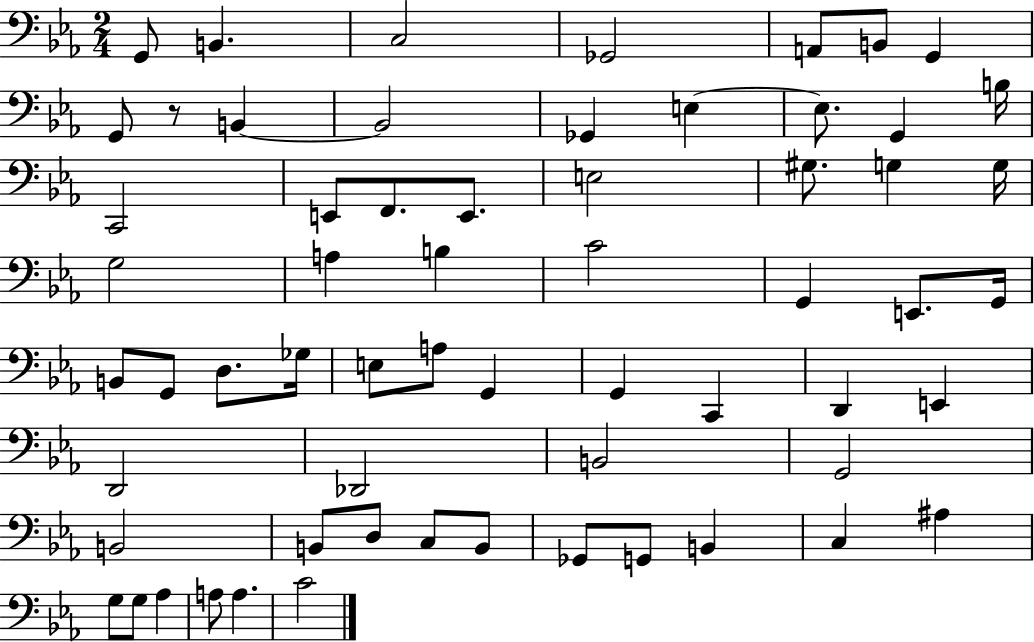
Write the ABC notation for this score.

X:1
T:
M:2/4
L:1/8
K:Eb clef=bass
G,, =B,,3 | C,4 | _G,,4 | =A,, =B,, G,,2 |
G,, z =B,,2- | =B,,4 | _G,,2 =E,2- | =E,3/2 G,,2 =B,/2 |
C,,4 | =E,, F,,3/2 =E,,3/2 | =E,4 | ^G,3/2 =G,2 =G,/2 |
G,4 | =A,2 =B,2 | C4 | G,,2 =E,,3/2 G,,/2 |
=B,, G,, D,3/2 _G,/2 | =E, =A, G,,2 | G,,2 C,,2 | D,,2 =E,,2 |
D,,4 | _D,,4 | =B,,4 | G,,4 |
=B,,4 | =B,, D, C, =B,, | _G,, =G,, =B,,2 | C,2 ^A,2 |
G, G, A,2 | =A, =A,3 | C4 |]